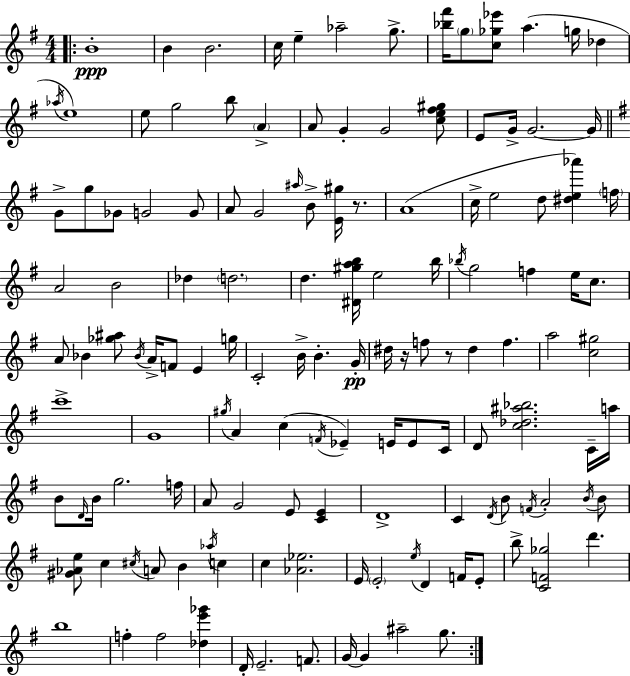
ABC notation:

X:1
T:
M:4/4
L:1/8
K:Em
|: !ppp!.B8 | B2 B6 | c/2 !tenuto!e2 !tenuto!_a4 !accent!g3/2 | [_bf']/2 g [c_g_e'] (a3 =g/2 _d2 |
{/_a/2} e8) | e g4 b !accent!A2 | A .G2 G4 [cef^g] | E !accent!G/2 G6- G/2 ||
K:Em
!accent!G g _G =G4 =G | A G4 {^a/2} !accent!B [E^g]/2 z3/2 | (A8 | !accent!c/2 e4 d [^de_a']2) =f/2 |
A4 B4 | _d2 =d6 | d3 [^D^gab]/2 e4 b/2 | {/_b/2} g4 =f2 e/2 c3/2 |
A _B2 [_g^a] {/_B/2} !accent!=A/2 =F E2 =g/2 | .C4 !accent!B/2 .B3 !pp!.G/2 | ^d/2 z/2 =f z ^d2 =f3 | a4 [c^g]4 |
!accent!c'8 | G8 | {/^g/2} A2 (c2 {/=F/2} !tenuto!_E2) =E/2 =E C/2 | D [c_d^a_b]6 !tenuto!C/2 =a/2 |
B {D/2} B/2 g6 =f/2 | A G4 E [CE]2 | !accent!D8 | C2 {/D/2} B {/=F/2} .A4 {/B/2} B |
[^G_Ae] c2 {/^c/2} =A B2 {/_a/2} =c2 | c2 [_A_e]6 | E/2 .E4 {/e/2} D2 =F/2 .E | !accent!b [C=F_g]4 d'3 |
b8 | .=f2 =f4 [_de'_g']2 | .D/2 !tenuto!E6 =F3/2 | G/2- G2 !tenuto!^a4 g3/2 :|